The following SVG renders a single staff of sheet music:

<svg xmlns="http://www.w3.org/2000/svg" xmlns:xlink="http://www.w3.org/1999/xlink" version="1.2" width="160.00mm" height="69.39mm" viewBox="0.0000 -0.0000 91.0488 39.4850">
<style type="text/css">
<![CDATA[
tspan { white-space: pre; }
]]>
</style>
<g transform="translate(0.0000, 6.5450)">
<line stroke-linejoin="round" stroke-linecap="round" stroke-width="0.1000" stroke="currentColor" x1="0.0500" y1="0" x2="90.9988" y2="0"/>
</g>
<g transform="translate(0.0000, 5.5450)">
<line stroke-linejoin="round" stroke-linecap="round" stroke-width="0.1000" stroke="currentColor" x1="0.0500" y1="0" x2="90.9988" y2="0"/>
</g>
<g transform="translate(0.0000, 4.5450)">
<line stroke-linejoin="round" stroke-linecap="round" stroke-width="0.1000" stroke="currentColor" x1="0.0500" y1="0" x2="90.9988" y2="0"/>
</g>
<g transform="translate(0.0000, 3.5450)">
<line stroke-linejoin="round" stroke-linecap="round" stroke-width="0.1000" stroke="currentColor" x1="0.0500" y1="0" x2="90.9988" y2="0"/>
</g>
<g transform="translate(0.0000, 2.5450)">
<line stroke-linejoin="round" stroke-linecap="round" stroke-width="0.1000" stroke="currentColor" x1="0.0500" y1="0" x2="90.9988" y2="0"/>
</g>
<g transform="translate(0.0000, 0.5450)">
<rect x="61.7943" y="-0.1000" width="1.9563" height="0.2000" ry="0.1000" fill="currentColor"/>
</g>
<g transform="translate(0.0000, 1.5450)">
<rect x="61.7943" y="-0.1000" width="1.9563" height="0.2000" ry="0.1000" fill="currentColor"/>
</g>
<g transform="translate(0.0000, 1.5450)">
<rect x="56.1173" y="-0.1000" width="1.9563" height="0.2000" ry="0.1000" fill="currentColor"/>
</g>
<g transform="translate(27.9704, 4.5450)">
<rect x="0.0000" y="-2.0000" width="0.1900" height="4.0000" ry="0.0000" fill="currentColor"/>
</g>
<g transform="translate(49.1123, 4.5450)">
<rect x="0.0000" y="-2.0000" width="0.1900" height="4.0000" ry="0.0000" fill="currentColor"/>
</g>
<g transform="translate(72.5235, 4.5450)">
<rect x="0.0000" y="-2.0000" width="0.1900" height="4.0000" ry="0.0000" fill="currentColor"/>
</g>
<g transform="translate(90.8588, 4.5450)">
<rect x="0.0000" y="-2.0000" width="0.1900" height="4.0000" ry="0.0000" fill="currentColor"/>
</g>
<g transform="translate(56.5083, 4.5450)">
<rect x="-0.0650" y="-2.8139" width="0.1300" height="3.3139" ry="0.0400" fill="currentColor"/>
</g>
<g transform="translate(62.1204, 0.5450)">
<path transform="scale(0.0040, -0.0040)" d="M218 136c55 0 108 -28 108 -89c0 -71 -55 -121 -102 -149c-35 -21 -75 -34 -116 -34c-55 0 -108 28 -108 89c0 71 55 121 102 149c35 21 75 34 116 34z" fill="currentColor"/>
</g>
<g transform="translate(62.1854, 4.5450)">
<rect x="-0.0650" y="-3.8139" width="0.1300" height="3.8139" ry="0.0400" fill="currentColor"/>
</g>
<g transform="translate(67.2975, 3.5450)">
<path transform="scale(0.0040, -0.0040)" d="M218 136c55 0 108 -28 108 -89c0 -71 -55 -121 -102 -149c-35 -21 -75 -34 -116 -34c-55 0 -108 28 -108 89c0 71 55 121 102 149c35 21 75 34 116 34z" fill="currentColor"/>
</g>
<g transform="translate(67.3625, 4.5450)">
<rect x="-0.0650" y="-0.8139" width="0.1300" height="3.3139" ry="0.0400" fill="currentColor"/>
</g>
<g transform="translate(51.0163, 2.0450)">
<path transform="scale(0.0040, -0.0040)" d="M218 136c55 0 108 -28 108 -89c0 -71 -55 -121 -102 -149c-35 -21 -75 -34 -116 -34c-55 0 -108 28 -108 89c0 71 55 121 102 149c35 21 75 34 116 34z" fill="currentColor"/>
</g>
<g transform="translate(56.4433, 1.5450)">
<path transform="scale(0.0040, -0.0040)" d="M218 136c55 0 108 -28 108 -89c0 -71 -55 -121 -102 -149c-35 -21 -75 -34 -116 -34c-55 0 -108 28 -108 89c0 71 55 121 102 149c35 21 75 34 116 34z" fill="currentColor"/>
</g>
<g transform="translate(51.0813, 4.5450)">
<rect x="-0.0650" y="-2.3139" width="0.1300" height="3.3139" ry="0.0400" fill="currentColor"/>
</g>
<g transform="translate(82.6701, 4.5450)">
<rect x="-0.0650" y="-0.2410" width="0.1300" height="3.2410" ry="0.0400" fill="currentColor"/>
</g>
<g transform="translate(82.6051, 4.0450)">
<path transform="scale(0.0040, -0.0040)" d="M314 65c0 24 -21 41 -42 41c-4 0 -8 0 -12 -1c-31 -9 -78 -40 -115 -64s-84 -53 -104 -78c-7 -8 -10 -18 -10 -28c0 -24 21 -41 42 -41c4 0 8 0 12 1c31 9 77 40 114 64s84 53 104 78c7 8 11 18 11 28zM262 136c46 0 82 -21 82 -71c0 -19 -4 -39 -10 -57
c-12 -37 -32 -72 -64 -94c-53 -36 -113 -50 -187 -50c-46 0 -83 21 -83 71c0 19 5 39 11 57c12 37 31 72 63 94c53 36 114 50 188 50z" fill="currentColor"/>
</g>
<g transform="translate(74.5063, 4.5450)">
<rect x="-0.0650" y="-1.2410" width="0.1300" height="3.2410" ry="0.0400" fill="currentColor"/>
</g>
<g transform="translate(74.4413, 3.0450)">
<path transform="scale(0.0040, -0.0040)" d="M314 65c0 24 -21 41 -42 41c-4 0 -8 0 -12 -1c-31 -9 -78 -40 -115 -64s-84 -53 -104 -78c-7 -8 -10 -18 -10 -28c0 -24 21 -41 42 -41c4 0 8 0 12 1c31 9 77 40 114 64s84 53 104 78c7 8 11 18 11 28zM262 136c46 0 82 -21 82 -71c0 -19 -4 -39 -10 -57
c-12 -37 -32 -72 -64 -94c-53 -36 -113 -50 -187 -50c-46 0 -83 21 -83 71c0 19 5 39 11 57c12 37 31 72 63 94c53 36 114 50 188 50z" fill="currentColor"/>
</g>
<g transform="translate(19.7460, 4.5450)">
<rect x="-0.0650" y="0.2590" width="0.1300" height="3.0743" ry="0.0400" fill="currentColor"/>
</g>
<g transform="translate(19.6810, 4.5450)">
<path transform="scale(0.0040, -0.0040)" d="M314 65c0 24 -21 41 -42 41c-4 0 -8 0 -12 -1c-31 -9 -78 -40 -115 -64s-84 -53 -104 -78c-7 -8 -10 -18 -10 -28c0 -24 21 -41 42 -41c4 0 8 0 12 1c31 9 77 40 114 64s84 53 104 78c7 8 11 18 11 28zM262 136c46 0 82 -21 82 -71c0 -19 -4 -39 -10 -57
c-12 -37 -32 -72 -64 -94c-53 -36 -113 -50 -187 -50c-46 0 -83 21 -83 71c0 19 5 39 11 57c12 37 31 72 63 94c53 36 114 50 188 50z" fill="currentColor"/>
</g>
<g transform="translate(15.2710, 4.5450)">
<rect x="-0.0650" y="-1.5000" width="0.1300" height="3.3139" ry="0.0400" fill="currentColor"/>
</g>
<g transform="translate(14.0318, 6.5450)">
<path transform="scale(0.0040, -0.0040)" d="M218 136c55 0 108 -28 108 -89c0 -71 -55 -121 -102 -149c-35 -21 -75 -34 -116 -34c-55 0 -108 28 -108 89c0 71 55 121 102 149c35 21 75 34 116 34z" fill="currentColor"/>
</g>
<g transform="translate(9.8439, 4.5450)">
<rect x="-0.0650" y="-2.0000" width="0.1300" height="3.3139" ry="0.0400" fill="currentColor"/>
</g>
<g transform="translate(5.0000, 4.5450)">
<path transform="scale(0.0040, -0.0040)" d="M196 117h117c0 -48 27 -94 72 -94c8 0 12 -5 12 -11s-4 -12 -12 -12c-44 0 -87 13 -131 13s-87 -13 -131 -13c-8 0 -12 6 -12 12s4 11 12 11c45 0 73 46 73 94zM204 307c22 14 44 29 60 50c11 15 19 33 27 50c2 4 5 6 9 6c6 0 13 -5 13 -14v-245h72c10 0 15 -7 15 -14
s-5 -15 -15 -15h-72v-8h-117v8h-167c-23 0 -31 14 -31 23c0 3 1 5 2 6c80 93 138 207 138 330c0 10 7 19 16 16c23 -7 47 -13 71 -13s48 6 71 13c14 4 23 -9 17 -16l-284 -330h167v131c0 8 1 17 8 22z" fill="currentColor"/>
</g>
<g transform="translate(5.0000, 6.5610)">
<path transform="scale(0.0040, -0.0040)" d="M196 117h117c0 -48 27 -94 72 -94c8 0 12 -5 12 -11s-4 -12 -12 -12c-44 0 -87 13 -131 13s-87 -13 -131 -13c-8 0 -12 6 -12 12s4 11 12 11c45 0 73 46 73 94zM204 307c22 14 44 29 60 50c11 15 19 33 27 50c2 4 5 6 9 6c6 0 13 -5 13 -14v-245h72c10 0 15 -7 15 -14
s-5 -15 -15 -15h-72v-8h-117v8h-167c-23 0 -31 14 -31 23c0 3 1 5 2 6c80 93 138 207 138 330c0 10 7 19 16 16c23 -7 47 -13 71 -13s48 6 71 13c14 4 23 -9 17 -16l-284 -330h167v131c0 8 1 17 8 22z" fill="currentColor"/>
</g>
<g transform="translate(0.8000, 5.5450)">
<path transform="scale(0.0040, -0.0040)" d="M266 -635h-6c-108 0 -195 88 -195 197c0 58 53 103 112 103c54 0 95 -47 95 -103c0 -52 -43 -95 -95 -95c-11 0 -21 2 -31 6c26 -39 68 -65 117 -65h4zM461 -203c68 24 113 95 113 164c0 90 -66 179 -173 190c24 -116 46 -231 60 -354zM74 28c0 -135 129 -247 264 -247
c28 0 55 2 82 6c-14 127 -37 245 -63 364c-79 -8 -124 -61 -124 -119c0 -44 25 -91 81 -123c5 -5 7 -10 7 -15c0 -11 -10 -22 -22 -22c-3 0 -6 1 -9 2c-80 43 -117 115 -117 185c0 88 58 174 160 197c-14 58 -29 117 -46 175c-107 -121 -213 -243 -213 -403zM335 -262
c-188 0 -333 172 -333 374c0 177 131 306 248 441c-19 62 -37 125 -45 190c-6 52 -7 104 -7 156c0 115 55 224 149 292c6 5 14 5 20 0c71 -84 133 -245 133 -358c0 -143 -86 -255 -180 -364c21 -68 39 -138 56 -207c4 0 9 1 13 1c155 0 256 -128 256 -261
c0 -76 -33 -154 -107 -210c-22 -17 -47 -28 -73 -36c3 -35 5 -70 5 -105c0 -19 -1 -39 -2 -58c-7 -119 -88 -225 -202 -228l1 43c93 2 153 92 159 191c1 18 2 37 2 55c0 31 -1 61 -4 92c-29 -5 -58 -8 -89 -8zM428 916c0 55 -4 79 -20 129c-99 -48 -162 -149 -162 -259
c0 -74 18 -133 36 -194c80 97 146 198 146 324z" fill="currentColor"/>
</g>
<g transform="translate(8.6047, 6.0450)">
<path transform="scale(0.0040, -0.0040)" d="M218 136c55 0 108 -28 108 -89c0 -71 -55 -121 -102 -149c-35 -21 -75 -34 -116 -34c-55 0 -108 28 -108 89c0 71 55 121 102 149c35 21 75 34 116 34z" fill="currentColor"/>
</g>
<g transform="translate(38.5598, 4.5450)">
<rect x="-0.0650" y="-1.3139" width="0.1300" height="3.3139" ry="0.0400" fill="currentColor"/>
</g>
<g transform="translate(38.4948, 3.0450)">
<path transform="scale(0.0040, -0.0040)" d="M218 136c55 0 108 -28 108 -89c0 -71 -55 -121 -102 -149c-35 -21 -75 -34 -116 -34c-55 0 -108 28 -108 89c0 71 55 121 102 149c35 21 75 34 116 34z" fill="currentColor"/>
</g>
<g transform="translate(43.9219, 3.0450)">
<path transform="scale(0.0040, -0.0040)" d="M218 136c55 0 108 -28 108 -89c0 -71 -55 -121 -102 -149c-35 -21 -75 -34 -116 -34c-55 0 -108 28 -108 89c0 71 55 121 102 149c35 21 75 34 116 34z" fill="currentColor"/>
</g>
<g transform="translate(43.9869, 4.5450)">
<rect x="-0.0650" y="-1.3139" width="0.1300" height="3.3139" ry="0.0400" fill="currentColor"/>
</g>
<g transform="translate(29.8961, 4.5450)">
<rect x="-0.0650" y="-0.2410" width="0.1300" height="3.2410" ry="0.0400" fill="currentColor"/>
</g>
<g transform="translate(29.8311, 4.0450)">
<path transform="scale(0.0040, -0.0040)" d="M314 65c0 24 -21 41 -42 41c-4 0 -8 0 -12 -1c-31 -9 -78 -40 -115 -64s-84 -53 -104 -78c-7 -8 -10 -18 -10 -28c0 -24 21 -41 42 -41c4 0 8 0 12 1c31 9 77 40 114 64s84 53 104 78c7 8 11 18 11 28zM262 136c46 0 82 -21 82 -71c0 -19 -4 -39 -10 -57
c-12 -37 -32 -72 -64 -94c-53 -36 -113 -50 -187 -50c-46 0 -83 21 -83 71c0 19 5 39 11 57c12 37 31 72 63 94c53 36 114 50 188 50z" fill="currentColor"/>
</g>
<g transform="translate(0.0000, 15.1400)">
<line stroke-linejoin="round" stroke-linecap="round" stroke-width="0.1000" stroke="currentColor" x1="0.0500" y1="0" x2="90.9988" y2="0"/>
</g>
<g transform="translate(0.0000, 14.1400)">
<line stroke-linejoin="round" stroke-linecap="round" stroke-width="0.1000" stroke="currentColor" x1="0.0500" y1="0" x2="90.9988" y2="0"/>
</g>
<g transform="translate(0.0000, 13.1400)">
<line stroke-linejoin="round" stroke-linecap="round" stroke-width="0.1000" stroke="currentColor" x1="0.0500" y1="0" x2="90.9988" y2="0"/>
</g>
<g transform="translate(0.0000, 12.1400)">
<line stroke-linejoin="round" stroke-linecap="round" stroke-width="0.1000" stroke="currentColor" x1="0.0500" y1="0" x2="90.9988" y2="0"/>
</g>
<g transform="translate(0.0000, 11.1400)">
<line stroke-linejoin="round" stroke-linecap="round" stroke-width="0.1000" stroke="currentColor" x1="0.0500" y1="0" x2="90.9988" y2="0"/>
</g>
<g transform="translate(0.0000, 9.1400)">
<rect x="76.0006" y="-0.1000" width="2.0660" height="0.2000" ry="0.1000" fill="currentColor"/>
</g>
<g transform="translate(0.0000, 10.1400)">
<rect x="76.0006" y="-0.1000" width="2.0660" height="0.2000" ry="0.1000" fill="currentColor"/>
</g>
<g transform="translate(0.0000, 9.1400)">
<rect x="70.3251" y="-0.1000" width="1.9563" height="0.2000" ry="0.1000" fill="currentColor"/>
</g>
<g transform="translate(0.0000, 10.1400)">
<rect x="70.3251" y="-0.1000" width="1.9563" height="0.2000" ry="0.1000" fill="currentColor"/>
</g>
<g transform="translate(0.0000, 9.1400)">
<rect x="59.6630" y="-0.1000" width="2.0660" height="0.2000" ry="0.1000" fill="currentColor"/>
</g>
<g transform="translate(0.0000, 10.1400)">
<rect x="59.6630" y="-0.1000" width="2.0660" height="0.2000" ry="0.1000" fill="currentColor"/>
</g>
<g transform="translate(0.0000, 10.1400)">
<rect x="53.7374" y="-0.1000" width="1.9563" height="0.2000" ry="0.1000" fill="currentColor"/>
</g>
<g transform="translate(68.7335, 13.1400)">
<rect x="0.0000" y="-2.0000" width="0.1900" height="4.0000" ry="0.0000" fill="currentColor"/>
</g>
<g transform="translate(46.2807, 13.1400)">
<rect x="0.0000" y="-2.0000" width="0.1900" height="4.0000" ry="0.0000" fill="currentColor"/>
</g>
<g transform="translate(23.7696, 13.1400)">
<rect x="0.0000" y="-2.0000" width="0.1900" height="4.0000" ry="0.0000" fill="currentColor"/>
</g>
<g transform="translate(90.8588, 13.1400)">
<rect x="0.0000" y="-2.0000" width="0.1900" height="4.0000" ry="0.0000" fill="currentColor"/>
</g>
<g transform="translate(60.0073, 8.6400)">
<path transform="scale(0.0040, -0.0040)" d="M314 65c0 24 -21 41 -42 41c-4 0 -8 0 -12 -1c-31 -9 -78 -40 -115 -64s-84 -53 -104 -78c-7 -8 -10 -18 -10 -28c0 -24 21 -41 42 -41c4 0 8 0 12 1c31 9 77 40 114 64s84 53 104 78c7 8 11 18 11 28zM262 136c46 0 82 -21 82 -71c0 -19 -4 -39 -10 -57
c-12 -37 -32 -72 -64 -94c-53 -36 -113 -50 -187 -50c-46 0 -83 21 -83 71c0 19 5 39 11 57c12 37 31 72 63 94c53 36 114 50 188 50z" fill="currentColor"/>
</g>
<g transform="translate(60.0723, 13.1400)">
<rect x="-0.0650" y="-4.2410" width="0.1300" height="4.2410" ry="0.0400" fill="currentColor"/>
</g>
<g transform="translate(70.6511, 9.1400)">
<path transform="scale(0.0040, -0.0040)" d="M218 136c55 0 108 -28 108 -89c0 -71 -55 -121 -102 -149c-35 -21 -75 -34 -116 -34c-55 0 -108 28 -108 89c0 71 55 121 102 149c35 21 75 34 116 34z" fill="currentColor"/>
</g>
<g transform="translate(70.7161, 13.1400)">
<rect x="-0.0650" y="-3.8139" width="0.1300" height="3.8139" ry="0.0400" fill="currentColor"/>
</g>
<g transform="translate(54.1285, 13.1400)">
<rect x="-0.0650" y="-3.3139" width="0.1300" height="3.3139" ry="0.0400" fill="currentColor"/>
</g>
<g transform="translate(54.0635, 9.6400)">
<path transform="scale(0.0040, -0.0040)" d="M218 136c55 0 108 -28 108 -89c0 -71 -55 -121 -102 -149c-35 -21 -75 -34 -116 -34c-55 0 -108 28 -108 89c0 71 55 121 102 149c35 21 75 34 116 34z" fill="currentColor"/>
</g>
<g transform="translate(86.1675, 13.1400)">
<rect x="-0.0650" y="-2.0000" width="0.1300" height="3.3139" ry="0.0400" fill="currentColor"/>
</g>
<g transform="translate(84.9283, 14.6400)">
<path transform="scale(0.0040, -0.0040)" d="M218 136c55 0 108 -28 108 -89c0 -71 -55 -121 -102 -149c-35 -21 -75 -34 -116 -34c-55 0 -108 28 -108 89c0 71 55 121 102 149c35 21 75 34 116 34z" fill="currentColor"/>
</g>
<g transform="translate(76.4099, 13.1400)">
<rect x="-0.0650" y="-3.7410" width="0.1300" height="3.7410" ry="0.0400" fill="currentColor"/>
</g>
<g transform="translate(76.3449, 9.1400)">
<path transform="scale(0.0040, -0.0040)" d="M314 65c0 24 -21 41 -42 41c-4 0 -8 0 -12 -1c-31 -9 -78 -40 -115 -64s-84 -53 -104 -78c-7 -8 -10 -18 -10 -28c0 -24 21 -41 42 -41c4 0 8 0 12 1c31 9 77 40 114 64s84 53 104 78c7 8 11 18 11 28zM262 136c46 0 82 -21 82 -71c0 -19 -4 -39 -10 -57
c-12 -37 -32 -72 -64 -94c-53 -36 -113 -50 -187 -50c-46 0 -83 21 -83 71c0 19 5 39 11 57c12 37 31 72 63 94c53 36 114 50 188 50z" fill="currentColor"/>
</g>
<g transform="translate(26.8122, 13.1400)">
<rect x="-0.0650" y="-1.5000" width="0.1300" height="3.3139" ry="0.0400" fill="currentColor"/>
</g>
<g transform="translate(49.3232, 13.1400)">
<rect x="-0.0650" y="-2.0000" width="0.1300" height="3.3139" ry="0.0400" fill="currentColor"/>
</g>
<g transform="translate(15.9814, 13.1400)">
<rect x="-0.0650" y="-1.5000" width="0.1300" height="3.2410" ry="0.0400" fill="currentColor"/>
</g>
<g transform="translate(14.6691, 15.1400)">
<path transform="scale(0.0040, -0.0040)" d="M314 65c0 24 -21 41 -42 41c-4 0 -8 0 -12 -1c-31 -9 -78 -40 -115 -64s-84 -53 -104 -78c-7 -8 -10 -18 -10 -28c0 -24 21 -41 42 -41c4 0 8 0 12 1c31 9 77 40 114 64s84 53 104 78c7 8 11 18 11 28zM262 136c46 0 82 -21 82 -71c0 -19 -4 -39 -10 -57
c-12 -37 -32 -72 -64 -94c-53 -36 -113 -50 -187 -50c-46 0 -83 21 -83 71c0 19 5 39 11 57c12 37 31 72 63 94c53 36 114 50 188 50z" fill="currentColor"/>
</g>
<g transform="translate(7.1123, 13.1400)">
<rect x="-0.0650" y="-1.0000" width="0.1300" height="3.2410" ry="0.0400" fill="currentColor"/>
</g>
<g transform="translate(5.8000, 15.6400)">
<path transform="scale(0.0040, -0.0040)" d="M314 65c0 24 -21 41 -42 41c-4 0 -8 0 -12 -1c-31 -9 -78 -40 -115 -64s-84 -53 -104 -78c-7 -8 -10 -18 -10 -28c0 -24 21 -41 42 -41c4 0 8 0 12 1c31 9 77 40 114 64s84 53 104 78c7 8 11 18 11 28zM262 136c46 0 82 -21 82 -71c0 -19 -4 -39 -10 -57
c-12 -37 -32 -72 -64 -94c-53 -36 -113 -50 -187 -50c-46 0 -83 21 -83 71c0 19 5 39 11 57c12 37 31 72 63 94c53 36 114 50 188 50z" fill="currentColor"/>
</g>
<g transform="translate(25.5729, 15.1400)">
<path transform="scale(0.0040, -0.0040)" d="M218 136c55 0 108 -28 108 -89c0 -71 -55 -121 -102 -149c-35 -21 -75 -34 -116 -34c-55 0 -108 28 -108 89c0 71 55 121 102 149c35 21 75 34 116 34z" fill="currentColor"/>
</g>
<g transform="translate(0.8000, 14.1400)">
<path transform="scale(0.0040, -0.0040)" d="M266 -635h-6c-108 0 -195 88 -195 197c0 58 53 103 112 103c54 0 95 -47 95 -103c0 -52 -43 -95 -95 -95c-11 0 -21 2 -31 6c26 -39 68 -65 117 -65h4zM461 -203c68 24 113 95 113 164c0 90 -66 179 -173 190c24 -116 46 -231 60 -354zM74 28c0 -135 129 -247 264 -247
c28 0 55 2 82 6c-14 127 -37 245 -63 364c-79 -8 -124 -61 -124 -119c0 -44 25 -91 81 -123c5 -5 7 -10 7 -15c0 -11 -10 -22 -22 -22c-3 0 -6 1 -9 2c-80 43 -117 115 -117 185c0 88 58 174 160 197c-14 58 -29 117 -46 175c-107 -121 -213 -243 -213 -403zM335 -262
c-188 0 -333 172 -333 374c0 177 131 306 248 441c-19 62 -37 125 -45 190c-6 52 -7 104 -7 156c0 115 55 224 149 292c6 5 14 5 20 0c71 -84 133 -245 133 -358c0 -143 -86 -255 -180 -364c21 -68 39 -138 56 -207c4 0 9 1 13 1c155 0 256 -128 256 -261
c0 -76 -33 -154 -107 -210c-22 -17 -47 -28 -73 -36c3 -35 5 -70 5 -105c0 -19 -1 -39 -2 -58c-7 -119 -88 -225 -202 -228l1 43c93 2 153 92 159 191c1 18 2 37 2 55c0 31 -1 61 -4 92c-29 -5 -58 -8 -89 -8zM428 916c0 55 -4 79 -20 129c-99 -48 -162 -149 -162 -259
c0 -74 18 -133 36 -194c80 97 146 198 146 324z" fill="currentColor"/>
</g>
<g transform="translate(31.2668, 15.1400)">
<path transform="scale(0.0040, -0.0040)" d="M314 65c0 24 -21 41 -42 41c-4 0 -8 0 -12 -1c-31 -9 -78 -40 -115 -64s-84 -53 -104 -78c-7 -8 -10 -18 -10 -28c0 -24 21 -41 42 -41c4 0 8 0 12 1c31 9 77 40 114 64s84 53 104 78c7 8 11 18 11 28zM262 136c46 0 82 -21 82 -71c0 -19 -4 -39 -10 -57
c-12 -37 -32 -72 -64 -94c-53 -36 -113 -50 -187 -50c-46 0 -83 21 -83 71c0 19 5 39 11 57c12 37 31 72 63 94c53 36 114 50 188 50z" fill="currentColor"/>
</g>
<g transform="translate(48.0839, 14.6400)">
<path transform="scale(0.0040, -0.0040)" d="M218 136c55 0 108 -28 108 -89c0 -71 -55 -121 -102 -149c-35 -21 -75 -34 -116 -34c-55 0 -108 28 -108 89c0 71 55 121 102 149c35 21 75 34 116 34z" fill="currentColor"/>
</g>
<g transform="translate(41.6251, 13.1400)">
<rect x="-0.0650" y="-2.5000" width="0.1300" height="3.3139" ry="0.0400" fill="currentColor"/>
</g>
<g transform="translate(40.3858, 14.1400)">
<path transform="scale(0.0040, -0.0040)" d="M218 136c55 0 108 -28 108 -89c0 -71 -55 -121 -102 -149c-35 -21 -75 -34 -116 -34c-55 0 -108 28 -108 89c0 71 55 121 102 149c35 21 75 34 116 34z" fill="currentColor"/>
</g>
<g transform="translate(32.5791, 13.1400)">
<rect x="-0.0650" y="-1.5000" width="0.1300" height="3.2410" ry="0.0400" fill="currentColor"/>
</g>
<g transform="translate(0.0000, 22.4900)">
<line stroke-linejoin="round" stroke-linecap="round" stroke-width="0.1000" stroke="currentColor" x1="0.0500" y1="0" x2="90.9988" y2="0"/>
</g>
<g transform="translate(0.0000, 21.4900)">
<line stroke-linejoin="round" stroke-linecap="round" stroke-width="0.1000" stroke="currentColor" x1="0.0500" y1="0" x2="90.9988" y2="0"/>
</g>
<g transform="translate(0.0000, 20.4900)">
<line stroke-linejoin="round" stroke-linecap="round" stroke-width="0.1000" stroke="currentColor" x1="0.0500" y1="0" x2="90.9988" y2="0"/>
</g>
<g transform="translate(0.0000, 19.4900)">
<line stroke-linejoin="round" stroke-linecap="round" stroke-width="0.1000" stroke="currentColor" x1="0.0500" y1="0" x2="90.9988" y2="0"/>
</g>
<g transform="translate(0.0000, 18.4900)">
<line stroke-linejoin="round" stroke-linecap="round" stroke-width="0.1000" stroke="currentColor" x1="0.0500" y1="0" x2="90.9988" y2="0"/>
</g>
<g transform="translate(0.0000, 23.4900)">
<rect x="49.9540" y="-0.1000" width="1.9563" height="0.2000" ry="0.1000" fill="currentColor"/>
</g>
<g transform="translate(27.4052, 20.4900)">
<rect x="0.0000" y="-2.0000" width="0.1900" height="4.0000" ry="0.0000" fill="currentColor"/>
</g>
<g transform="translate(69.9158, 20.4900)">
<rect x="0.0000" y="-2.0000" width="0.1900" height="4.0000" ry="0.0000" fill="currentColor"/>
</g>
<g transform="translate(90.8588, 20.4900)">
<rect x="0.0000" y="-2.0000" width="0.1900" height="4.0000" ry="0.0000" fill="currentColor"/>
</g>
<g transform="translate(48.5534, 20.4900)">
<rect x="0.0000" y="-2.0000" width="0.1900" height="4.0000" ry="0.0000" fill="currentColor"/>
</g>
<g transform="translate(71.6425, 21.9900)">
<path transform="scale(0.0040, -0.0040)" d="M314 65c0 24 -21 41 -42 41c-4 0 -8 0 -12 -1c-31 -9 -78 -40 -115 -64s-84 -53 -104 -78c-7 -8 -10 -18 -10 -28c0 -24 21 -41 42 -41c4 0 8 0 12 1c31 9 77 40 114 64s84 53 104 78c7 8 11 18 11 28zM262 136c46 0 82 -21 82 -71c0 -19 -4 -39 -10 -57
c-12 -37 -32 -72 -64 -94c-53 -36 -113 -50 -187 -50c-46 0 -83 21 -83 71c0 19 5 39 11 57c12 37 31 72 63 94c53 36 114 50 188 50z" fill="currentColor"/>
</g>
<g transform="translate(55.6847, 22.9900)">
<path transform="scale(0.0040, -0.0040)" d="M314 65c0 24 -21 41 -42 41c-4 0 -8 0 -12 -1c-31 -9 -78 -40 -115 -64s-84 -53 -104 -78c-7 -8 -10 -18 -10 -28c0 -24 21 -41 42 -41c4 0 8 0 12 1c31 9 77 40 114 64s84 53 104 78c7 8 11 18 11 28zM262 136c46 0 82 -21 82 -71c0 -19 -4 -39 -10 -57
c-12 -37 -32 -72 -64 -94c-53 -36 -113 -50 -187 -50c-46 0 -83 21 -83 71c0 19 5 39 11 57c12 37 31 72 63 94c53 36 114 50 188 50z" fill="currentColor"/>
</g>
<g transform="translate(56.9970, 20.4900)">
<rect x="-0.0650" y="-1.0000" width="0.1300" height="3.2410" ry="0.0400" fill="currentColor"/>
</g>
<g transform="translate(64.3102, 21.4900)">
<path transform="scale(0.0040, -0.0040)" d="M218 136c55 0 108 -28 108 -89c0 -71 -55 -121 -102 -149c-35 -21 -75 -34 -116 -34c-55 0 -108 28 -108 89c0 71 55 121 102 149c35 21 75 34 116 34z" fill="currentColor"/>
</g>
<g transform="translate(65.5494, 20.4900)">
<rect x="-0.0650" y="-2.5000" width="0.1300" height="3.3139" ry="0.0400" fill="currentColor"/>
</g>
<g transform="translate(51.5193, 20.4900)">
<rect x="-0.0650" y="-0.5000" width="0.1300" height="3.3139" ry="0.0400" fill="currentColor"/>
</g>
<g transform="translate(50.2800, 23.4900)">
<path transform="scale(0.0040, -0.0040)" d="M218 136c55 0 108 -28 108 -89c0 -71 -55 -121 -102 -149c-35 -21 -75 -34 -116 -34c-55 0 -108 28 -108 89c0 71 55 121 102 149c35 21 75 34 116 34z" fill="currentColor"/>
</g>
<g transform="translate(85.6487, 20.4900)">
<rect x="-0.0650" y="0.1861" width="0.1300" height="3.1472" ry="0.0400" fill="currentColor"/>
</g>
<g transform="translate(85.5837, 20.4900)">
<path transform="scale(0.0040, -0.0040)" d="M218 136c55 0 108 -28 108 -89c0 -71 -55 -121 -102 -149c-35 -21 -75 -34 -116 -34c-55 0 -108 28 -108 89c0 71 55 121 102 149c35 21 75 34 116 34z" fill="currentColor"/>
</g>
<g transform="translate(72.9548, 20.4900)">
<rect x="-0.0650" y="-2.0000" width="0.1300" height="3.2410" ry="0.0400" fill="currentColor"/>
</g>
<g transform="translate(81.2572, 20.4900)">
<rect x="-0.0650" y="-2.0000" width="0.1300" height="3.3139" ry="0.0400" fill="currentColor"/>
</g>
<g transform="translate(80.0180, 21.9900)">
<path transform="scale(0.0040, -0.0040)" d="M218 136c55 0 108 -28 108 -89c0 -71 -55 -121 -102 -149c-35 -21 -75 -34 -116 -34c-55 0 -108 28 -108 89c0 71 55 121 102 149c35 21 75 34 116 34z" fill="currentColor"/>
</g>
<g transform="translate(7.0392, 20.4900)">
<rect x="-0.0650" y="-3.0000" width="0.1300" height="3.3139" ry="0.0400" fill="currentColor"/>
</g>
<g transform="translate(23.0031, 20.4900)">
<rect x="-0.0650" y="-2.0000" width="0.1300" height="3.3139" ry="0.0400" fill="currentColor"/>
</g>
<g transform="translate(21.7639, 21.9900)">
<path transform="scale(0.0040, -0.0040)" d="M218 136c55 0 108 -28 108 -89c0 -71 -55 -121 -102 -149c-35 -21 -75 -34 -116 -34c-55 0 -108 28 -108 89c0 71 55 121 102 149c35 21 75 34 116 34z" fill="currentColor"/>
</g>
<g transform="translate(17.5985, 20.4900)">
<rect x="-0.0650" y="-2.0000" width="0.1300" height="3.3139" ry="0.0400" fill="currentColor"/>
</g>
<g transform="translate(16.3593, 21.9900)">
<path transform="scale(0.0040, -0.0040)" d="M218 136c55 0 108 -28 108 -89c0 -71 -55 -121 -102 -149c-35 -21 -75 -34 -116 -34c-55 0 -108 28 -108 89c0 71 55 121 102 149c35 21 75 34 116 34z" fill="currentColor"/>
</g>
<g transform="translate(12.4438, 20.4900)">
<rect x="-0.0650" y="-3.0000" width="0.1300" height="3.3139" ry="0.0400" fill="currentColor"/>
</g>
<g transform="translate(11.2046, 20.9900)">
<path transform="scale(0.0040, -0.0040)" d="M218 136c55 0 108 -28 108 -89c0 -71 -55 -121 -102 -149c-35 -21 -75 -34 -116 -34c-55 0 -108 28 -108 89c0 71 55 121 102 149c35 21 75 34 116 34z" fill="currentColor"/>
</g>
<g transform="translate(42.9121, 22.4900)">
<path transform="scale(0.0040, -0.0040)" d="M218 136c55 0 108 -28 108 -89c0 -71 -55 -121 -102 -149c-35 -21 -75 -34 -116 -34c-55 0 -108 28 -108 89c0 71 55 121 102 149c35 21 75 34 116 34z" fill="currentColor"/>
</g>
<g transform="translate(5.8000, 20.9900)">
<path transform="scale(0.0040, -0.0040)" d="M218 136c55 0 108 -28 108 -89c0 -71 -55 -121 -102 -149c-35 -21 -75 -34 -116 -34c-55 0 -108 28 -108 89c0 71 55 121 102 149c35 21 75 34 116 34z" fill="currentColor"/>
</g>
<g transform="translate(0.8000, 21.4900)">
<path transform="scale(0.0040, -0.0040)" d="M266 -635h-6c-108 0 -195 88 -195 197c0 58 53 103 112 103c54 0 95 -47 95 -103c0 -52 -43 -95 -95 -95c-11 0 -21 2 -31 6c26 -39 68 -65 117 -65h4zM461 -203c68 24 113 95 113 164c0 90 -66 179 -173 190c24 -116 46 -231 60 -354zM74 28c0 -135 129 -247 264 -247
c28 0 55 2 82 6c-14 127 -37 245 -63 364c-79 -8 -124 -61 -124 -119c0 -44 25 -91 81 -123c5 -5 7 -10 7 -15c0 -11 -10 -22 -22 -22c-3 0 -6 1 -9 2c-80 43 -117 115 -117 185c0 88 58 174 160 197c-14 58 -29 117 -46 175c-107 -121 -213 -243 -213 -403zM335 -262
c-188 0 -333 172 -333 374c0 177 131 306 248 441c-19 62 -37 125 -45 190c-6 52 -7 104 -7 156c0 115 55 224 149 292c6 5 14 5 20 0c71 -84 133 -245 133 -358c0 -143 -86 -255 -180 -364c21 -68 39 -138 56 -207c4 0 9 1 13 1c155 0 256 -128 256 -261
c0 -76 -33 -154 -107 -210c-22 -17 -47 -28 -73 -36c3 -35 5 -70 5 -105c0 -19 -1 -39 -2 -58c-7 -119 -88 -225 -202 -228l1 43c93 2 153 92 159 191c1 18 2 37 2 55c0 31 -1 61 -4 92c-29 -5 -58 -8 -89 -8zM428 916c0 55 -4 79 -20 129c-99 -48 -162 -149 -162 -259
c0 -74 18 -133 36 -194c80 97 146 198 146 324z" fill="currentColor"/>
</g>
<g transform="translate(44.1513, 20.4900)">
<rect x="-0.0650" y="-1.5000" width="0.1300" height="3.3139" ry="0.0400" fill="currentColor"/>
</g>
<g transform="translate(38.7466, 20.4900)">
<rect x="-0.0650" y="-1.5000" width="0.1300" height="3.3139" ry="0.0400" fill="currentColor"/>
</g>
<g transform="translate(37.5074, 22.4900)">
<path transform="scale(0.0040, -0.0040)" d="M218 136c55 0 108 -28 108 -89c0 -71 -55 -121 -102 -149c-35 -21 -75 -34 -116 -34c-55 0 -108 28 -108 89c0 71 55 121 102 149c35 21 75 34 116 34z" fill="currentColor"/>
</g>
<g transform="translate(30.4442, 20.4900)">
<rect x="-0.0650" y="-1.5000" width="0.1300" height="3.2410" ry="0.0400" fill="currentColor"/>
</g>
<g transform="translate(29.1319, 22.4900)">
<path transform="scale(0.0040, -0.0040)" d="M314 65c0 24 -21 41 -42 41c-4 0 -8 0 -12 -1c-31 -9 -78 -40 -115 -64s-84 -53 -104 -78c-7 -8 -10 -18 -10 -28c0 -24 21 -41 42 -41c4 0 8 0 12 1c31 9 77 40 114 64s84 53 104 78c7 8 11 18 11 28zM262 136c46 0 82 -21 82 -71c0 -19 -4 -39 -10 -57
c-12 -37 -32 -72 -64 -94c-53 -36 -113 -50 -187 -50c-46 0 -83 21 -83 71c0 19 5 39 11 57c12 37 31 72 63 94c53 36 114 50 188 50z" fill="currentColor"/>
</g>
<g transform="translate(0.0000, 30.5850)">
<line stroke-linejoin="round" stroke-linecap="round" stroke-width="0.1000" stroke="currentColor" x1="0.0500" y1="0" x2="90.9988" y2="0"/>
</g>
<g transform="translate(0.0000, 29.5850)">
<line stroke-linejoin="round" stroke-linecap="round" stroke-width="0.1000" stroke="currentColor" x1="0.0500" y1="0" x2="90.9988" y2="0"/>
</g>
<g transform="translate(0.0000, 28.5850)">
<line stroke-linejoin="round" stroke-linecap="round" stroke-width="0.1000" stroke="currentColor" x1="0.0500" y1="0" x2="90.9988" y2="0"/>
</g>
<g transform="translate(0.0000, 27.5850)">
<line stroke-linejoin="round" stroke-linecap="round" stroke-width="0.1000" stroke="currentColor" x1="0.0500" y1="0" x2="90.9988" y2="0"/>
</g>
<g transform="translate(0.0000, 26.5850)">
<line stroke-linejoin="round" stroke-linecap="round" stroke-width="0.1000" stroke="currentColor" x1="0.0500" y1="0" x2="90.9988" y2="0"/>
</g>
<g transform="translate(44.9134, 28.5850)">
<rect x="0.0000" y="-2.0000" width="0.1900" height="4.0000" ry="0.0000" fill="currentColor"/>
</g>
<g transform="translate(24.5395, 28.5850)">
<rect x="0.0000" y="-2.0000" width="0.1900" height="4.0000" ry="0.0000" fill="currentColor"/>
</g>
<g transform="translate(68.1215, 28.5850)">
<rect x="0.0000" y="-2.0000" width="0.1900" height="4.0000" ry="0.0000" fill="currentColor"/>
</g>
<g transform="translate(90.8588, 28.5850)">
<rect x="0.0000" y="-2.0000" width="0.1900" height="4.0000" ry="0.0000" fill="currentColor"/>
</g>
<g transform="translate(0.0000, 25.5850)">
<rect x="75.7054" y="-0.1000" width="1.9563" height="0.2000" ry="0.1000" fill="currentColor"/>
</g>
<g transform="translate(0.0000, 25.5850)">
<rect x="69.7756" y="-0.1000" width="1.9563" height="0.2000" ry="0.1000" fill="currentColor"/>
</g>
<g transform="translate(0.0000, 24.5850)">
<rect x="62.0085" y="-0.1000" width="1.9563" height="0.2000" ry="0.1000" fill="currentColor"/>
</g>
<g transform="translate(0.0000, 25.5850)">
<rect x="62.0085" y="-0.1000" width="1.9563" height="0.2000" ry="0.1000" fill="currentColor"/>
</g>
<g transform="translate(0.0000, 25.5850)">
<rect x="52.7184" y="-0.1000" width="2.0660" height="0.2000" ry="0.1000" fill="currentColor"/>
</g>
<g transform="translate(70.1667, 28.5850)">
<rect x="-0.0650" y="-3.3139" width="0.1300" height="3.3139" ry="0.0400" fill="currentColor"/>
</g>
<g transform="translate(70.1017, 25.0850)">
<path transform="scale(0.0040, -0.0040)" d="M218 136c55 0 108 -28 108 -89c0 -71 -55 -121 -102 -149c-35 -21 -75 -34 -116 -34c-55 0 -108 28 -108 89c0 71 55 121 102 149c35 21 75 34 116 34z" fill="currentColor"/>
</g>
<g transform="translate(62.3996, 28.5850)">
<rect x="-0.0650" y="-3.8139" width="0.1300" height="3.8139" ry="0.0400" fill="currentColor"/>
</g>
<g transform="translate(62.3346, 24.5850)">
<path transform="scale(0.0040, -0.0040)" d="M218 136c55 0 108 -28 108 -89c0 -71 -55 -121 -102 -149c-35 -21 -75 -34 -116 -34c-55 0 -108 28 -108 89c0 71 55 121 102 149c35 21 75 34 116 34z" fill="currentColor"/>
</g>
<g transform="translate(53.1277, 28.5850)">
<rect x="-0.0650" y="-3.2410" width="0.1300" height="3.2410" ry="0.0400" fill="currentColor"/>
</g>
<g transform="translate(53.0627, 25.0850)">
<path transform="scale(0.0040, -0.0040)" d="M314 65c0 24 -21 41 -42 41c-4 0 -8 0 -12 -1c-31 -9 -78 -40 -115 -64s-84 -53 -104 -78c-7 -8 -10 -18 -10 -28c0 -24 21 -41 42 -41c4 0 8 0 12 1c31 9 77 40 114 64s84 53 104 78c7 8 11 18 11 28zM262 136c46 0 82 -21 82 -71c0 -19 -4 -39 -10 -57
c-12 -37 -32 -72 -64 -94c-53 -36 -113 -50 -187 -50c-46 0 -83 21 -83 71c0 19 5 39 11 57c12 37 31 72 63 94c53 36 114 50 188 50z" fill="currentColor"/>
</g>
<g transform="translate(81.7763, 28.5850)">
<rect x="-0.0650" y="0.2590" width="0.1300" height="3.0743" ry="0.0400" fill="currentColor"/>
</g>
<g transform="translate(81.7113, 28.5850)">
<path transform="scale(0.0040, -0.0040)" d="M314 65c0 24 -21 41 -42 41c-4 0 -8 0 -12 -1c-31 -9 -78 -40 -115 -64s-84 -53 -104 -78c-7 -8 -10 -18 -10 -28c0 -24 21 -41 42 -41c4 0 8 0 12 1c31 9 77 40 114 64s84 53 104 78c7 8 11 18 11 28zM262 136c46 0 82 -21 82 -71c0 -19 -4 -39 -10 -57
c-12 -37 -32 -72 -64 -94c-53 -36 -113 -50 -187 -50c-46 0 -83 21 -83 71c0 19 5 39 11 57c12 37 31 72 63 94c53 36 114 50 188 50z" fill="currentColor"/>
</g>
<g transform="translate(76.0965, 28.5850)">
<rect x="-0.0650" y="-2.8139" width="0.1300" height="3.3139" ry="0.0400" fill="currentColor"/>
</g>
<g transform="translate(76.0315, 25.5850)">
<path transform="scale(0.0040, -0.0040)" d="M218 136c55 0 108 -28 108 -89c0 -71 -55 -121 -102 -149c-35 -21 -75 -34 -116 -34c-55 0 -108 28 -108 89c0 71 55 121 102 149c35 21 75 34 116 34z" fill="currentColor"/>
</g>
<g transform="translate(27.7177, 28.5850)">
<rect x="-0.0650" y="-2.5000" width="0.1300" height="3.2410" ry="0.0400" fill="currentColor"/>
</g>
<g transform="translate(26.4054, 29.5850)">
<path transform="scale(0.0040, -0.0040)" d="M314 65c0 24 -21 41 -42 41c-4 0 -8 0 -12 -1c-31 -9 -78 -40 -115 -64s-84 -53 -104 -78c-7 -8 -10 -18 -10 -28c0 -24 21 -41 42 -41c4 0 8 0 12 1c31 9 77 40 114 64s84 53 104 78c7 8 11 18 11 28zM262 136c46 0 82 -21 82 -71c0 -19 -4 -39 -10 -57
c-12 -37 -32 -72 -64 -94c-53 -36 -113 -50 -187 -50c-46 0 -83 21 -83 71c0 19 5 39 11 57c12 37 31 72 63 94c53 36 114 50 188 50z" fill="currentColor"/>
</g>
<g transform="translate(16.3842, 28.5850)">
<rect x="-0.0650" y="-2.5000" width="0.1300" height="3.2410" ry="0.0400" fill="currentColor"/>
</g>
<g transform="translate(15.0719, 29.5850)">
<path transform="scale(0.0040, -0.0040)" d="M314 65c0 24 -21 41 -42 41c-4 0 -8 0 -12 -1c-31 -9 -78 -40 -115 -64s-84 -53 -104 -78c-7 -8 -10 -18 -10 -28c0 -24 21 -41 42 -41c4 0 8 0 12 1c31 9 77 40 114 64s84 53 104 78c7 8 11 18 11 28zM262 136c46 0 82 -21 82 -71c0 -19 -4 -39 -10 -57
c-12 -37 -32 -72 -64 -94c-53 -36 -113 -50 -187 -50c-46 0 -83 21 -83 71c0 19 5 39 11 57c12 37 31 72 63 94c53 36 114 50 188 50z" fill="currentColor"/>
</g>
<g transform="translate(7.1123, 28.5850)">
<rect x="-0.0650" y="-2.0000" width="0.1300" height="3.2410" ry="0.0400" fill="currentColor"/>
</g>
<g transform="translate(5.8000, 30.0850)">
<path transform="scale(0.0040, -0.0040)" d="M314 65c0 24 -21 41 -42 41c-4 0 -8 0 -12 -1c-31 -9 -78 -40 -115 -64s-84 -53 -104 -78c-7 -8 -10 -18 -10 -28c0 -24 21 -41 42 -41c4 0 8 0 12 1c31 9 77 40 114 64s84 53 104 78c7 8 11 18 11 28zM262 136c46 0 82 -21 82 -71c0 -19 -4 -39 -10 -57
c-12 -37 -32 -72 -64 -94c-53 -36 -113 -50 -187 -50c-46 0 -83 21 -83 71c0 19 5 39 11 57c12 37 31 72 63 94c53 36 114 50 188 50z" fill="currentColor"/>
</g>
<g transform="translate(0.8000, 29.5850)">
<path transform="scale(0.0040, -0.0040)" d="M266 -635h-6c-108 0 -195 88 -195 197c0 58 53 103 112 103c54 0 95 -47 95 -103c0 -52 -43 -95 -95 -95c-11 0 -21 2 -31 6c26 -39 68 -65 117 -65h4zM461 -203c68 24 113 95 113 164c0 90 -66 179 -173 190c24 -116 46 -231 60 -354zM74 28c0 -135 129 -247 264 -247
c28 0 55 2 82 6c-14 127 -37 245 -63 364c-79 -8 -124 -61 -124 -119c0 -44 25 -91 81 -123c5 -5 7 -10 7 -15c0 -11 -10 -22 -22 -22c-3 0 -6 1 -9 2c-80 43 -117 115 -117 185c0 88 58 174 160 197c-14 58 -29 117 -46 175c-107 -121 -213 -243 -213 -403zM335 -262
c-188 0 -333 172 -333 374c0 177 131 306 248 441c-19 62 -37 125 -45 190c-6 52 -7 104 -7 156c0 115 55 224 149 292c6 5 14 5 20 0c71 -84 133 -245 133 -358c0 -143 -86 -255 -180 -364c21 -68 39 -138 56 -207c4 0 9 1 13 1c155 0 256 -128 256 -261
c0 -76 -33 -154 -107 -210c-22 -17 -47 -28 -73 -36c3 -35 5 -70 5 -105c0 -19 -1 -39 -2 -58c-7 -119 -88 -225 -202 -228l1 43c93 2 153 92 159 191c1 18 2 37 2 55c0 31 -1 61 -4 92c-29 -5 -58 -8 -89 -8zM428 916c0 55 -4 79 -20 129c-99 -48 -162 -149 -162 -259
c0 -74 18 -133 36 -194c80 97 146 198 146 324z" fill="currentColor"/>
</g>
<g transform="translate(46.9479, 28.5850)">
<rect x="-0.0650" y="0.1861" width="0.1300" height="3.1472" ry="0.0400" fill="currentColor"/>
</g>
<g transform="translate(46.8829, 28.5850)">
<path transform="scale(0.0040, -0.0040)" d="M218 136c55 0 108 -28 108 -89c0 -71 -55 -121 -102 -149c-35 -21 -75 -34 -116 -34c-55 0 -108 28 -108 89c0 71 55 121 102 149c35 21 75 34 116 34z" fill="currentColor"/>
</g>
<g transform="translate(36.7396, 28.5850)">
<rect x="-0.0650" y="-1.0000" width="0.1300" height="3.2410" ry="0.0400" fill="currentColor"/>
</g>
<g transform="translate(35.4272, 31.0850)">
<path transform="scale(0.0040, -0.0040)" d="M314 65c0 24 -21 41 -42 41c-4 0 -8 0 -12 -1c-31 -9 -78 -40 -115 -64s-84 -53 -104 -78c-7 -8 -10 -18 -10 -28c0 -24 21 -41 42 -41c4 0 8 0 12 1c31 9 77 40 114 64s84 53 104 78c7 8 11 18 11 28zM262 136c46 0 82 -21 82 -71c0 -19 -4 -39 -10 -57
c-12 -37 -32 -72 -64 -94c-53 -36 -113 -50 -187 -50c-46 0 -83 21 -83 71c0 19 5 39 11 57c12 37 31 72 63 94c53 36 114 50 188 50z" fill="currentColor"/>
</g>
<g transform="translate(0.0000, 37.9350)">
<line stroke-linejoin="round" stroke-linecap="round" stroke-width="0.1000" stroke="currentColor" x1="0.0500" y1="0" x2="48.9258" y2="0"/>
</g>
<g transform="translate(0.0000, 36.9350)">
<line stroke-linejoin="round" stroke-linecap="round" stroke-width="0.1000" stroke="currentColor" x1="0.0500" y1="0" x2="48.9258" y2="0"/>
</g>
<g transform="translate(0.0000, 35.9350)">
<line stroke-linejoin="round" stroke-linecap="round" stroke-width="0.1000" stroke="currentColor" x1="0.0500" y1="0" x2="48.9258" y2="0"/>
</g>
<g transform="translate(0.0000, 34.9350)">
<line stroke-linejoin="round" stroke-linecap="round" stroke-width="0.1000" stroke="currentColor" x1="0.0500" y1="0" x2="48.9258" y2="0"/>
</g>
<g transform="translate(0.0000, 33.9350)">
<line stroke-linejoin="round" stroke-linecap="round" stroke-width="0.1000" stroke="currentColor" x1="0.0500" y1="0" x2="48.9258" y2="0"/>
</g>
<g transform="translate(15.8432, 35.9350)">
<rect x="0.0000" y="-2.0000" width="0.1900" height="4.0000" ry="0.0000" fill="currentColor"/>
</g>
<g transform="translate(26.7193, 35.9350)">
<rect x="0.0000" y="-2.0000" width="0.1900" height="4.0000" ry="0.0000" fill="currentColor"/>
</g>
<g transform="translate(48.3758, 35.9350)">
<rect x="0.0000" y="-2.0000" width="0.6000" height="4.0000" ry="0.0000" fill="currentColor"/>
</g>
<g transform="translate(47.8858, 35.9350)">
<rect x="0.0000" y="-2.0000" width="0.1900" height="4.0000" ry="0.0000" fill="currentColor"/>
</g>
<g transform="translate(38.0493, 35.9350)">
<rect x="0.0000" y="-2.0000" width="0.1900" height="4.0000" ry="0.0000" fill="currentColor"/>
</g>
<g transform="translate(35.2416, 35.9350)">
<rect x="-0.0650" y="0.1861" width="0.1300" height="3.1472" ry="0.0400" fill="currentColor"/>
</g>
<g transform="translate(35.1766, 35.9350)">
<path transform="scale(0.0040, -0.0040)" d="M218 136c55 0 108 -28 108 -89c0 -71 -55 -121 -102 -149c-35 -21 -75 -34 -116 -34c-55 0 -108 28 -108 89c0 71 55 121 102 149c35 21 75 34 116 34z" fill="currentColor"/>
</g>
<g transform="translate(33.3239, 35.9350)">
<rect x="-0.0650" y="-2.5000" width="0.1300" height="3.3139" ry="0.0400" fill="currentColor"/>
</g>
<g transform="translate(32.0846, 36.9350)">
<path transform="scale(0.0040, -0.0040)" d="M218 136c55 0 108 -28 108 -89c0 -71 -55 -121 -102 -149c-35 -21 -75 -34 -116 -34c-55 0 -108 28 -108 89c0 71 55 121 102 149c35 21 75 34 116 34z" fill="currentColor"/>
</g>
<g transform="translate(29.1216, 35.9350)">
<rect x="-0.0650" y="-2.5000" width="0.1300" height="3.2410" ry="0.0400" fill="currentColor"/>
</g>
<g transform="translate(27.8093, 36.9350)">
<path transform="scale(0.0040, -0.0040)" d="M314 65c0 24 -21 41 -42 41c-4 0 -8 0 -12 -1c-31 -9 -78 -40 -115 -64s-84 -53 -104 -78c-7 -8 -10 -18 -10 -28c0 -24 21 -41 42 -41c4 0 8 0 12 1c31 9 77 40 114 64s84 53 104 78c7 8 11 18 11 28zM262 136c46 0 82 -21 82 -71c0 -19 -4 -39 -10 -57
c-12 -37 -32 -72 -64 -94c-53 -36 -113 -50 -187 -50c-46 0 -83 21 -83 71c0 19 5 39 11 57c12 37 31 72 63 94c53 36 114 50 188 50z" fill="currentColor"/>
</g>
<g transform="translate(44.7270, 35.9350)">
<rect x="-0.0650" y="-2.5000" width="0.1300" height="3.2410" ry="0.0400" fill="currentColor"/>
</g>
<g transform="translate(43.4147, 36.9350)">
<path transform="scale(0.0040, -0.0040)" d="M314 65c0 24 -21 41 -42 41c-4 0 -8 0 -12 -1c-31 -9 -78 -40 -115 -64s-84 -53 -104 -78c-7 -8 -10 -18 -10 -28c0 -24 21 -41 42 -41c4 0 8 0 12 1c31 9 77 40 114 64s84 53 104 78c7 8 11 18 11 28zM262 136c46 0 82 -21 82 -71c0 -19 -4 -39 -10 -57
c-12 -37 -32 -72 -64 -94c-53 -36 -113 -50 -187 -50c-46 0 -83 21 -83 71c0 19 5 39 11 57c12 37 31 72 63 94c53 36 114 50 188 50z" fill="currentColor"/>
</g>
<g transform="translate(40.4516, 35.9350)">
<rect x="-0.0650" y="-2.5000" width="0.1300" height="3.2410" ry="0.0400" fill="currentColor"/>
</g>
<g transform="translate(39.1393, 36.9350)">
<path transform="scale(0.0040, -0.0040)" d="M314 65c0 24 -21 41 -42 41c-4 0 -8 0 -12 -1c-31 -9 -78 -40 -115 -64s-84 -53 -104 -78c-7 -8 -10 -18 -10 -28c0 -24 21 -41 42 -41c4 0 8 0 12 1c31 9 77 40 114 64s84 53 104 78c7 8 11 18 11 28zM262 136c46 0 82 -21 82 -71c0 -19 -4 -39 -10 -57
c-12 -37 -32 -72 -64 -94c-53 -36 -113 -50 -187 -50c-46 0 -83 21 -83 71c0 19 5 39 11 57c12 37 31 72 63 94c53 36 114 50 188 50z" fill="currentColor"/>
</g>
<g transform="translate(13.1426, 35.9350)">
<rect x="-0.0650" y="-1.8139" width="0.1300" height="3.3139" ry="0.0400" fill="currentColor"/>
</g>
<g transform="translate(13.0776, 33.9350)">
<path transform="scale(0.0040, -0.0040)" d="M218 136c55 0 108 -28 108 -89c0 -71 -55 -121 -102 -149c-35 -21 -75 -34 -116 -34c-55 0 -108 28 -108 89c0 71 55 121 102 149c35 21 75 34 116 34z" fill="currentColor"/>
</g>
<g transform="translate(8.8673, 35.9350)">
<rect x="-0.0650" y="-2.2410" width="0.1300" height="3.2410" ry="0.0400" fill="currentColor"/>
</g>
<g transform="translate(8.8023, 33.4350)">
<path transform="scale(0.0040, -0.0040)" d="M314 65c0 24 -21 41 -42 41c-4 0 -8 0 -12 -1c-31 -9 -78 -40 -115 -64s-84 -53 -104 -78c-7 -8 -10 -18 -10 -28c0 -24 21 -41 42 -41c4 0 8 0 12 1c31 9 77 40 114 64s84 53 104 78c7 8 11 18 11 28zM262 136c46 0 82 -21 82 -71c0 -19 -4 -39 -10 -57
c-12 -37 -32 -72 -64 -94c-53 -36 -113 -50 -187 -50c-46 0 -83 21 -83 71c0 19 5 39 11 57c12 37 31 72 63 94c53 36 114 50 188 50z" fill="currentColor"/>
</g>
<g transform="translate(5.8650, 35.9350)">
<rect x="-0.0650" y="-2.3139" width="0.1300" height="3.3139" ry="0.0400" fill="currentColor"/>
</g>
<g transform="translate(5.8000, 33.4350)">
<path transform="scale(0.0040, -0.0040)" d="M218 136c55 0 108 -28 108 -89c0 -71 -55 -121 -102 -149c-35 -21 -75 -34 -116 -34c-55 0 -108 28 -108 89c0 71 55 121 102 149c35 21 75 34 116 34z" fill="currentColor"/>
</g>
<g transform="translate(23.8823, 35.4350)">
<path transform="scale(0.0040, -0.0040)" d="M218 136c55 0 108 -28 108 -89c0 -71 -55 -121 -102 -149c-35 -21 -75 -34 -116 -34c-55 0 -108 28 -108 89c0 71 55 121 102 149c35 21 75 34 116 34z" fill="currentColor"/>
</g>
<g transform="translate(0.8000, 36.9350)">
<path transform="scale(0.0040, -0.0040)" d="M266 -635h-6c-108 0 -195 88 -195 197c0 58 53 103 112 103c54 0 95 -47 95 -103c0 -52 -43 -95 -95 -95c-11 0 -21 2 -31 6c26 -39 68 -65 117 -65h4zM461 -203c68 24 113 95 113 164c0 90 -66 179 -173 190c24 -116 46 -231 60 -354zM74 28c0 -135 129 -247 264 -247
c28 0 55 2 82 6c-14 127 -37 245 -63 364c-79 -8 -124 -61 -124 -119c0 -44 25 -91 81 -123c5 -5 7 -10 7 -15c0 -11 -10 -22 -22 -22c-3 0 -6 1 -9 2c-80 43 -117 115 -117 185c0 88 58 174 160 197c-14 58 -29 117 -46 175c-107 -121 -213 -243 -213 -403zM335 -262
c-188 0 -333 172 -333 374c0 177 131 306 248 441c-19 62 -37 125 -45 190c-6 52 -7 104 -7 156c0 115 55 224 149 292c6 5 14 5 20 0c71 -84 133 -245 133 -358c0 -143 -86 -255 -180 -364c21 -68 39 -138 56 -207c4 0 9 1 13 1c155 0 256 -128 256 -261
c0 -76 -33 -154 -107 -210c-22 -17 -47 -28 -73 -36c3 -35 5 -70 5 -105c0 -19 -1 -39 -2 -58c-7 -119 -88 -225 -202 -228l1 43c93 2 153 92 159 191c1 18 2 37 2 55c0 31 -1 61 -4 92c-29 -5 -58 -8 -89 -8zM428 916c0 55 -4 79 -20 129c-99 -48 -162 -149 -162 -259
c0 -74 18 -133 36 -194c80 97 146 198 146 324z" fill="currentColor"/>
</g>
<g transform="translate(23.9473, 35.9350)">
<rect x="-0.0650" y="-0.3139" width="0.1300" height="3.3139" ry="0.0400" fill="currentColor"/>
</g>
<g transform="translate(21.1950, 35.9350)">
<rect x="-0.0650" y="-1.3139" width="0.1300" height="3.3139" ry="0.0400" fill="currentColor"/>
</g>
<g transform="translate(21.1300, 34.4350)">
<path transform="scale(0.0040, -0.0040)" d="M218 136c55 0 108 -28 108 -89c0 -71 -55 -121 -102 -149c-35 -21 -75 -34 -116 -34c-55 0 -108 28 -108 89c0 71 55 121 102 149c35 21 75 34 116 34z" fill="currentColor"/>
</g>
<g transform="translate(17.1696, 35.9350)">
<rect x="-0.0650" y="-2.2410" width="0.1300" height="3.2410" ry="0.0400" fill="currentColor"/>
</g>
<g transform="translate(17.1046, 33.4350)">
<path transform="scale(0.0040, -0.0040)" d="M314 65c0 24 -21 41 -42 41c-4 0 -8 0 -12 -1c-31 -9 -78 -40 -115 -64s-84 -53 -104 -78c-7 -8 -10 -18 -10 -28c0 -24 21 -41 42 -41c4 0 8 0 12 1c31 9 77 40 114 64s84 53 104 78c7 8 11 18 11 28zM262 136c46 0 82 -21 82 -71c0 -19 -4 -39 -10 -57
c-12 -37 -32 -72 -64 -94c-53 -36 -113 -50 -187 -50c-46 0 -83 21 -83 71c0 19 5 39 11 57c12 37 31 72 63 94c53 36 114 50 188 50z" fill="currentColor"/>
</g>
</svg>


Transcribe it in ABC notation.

X:1
T:
M:4/4
L:1/8
K:C
F2 E2 B4 | c4 e2 e2 | g2 a2 c'2 d2 | e4 c4 |
D4 E4 | E2 E4 G2 | F2 b2 d'4 | c'2 c'4 F2 |
A2 A2 F2 F2 | E4 E2 E2 | C2 D4 G2 | F4 F2 B2 |
F4 G4 | G4 D4 | B2 b4 c'2 | b2 a2 B4 |
g2 g4 f2 | g4 e2 c2 | G4 G2 B2 | G4 G4 |]